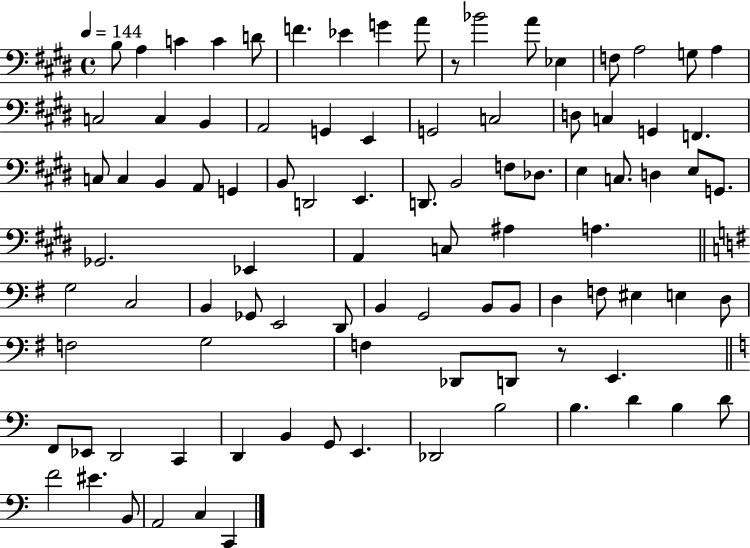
X:1
T:
M:C
L:1/8
Q:1/4=144
K:E clef=bass
B, A,2 =C2 =C2 =D | =F3 _E2 =G2 A | z _B4 A _E,2 | =F, A,4 =G, A,2 |
=C,4 =C,2 B,,2 | A,,4 =G,,2 E,,2 | =G,,4 =C,4 | =D, =C,2 =G,,2 =F,,3 |
=C, =C,2 B,,2 A,, =G,,2 | B,, =D,,4 E,,3 | =D,,3/2 B,,4 =F, _D,3/2 | E,2 =C,3/2 =D,2 E, =G,,3/2 |
_G,,6 _E,,2 | A,,2 =C, ^A,2 =A,3 ||
K:Em clef=bass
G,4 C,4 | B,,2 _G,, E,,4 D,, | B,,2 G,,4 B,, B,, | D,2 =F, ^E,2 =E,2 D, |
=F,4 G,4 | =F,2 _D,, =D,, z E,,3 ||
K:C clef=bass
F,, _E,, D,,4 C,,2 | D,,2 B,,2 G,, E,,3 | _D,,4 B,4 | B,3 D2 B,2 D |
F4 ^E3 B,, | A,,4 C,2 C,,2 |]